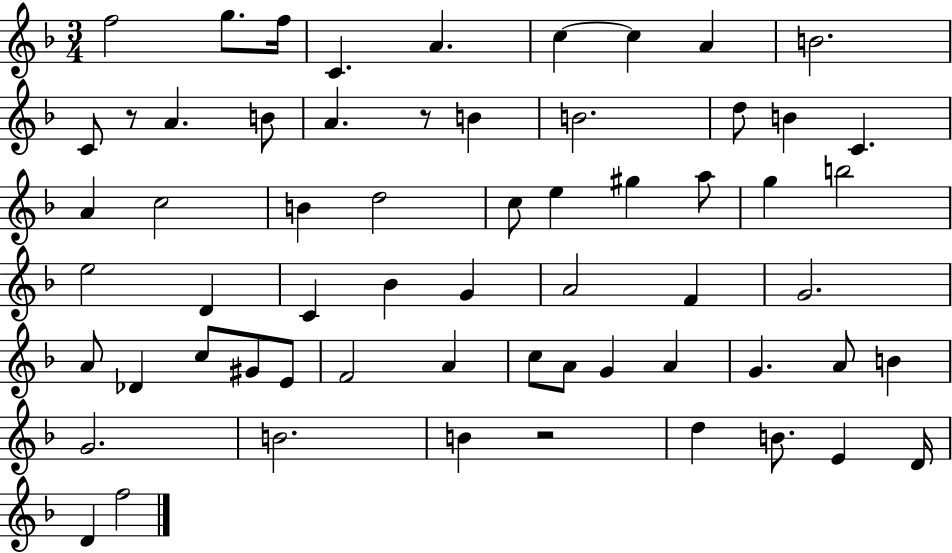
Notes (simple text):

F5/h G5/e. F5/s C4/q. A4/q. C5/q C5/q A4/q B4/h. C4/e R/e A4/q. B4/e A4/q. R/e B4/q B4/h. D5/e B4/q C4/q. A4/q C5/h B4/q D5/h C5/e E5/q G#5/q A5/e G5/q B5/h E5/h D4/q C4/q Bb4/q G4/q A4/h F4/q G4/h. A4/e Db4/q C5/e G#4/e E4/e F4/h A4/q C5/e A4/e G4/q A4/q G4/q. A4/e B4/q G4/h. B4/h. B4/q R/h D5/q B4/e. E4/q D4/s D4/q F5/h